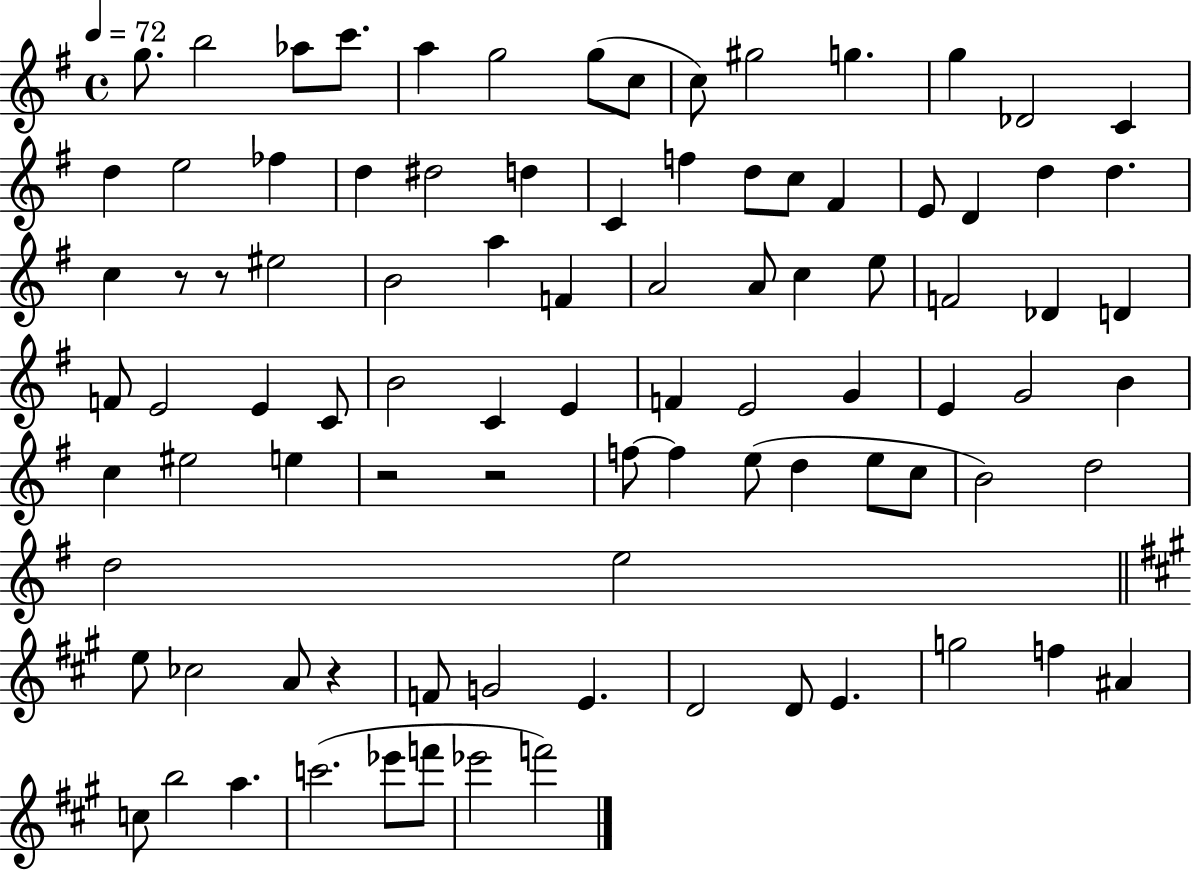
G5/e. B5/h Ab5/e C6/e. A5/q G5/h G5/e C5/e C5/e G#5/h G5/q. G5/q Db4/h C4/q D5/q E5/h Fb5/q D5/q D#5/h D5/q C4/q F5/q D5/e C5/e F#4/q E4/e D4/q D5/q D5/q. C5/q R/e R/e E#5/h B4/h A5/q F4/q A4/h A4/e C5/q E5/e F4/h Db4/q D4/q F4/e E4/h E4/q C4/e B4/h C4/q E4/q F4/q E4/h G4/q E4/q G4/h B4/q C5/q E#5/h E5/q R/h R/h F5/e F5/q E5/e D5/q E5/e C5/e B4/h D5/h D5/h E5/h E5/e Cb5/h A4/e R/q F4/e G4/h E4/q. D4/h D4/e E4/q. G5/h F5/q A#4/q C5/e B5/h A5/q. C6/h. Eb6/e F6/e Eb6/h F6/h